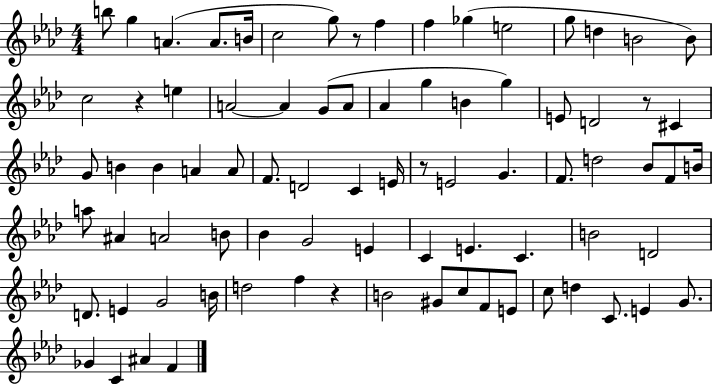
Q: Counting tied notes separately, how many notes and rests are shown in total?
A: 81